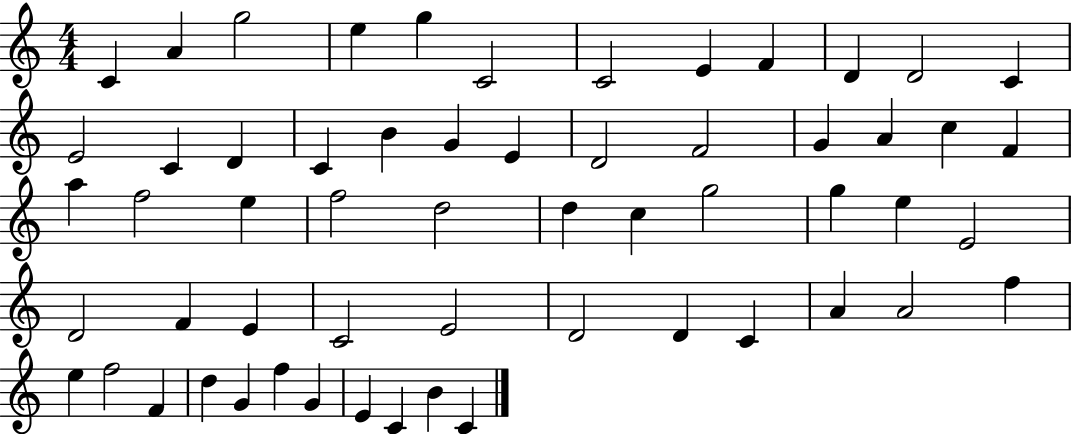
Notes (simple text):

C4/q A4/q G5/h E5/q G5/q C4/h C4/h E4/q F4/q D4/q D4/h C4/q E4/h C4/q D4/q C4/q B4/q G4/q E4/q D4/h F4/h G4/q A4/q C5/q F4/q A5/q F5/h E5/q F5/h D5/h D5/q C5/q G5/h G5/q E5/q E4/h D4/h F4/q E4/q C4/h E4/h D4/h D4/q C4/q A4/q A4/h F5/q E5/q F5/h F4/q D5/q G4/q F5/q G4/q E4/q C4/q B4/q C4/q